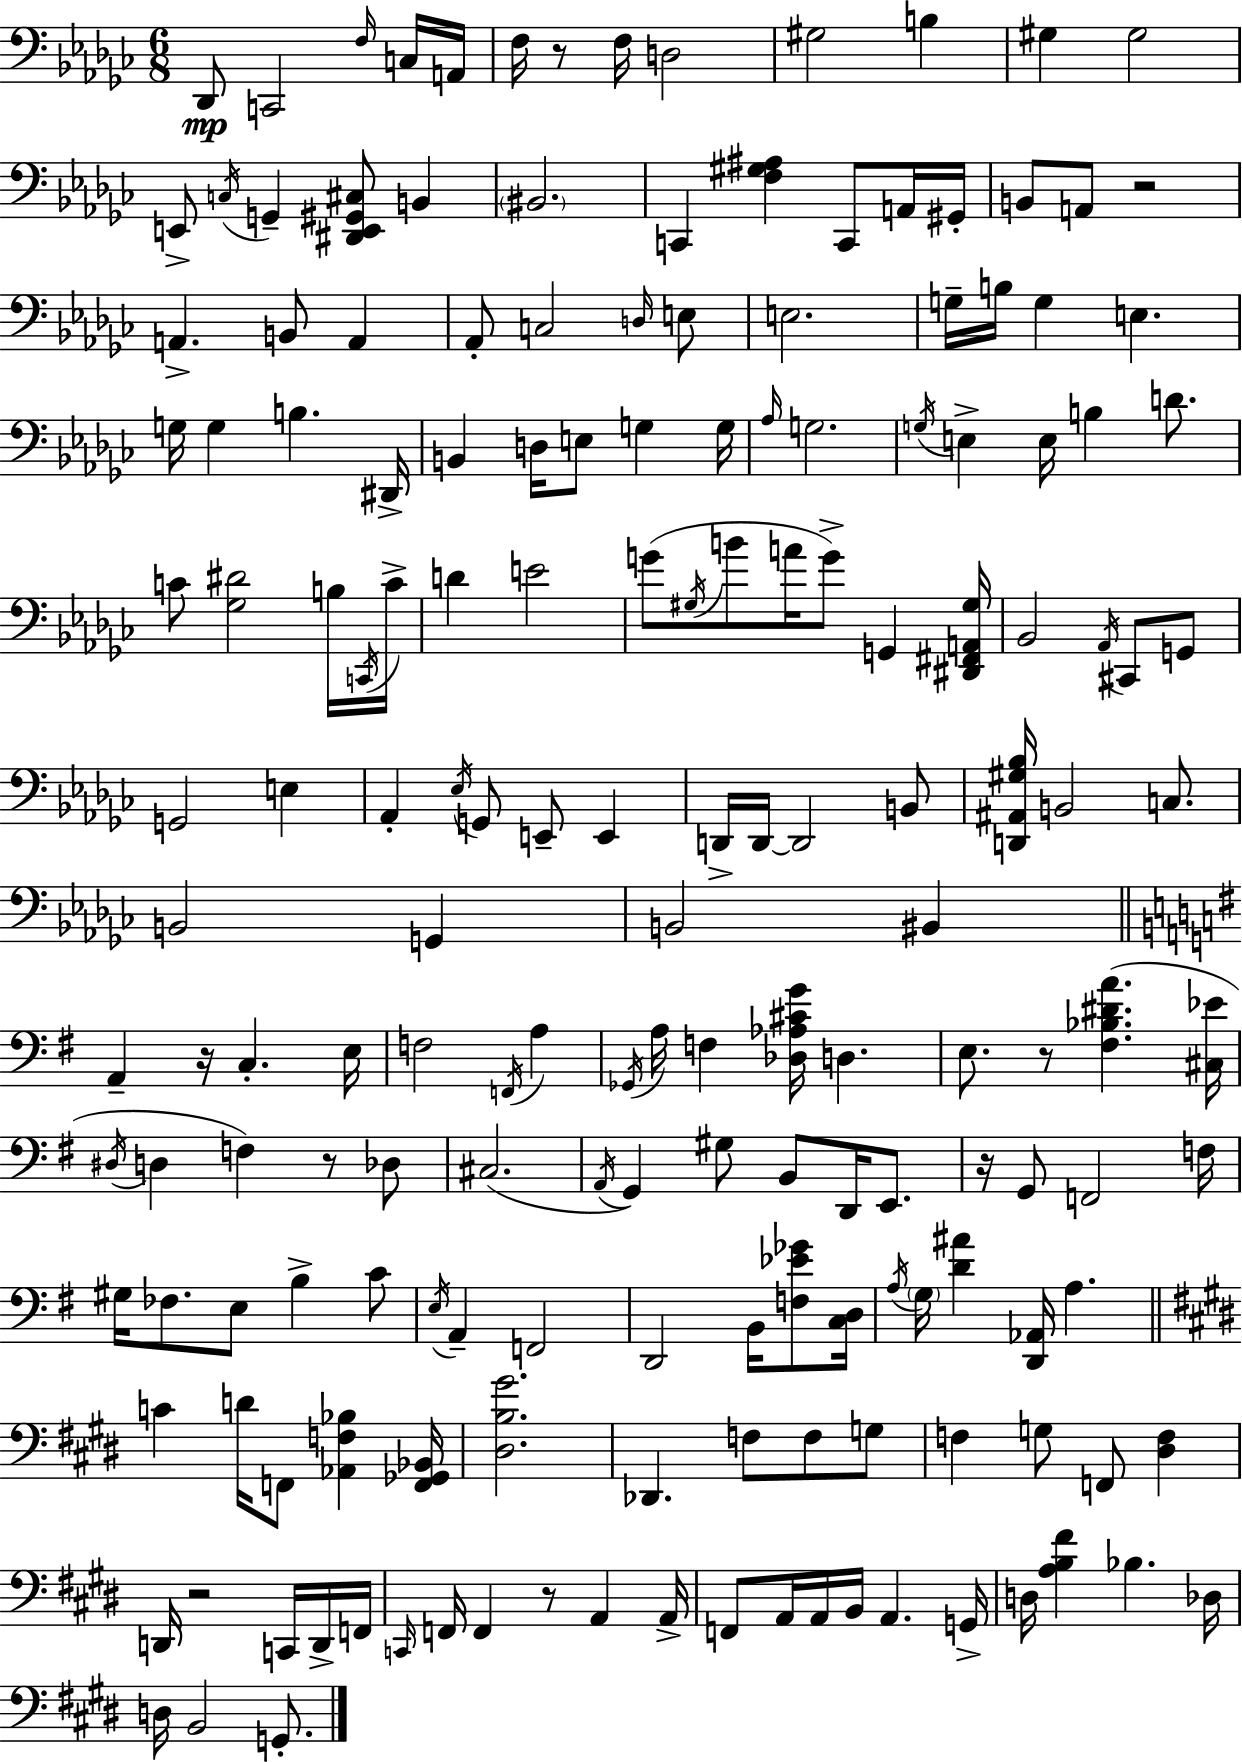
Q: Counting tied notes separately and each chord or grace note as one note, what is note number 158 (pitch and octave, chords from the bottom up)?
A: F2